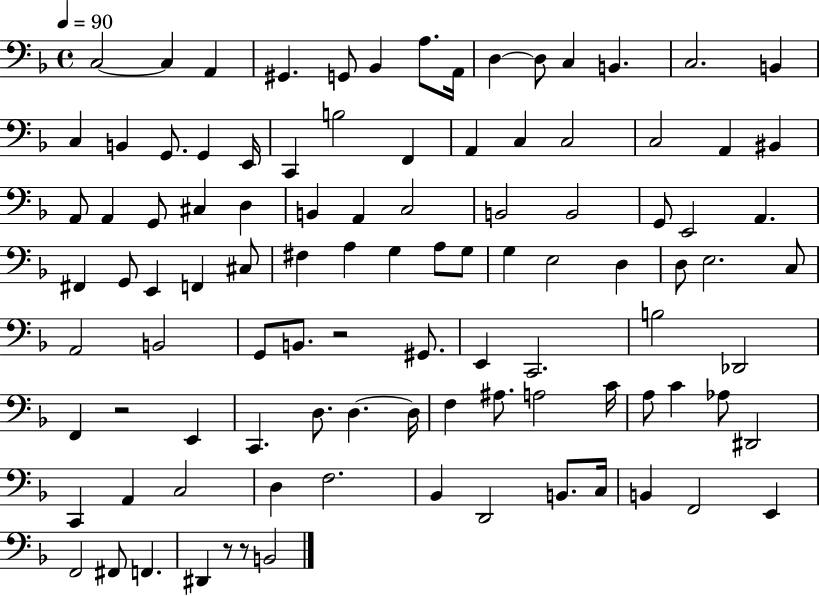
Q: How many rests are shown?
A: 4